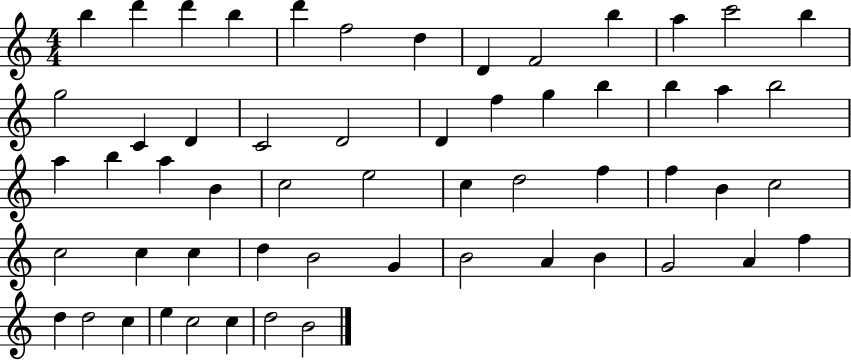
X:1
T:
M:4/4
L:1/8
K:C
b2 d'2 d'2 b2 | d'2 f4 d2 | D2 F4 b2 | a2 c'4 b2 |
g4 C2 D2 | C4 D4 | D2 f2 g2 b2 | b2 a2 b4 |
a2 b2 a2 B2 | c4 e4 | c2 d4 f2 | f2 B2 c4 |
c4 c2 c2 | d2 B4 G2 | B4 A2 B2 | G4 A2 f2 |
d2 d4 c2 | e2 c4 c2 | d4 B4 |]